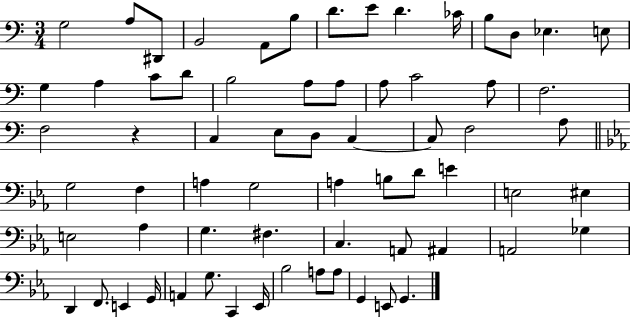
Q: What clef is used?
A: bass